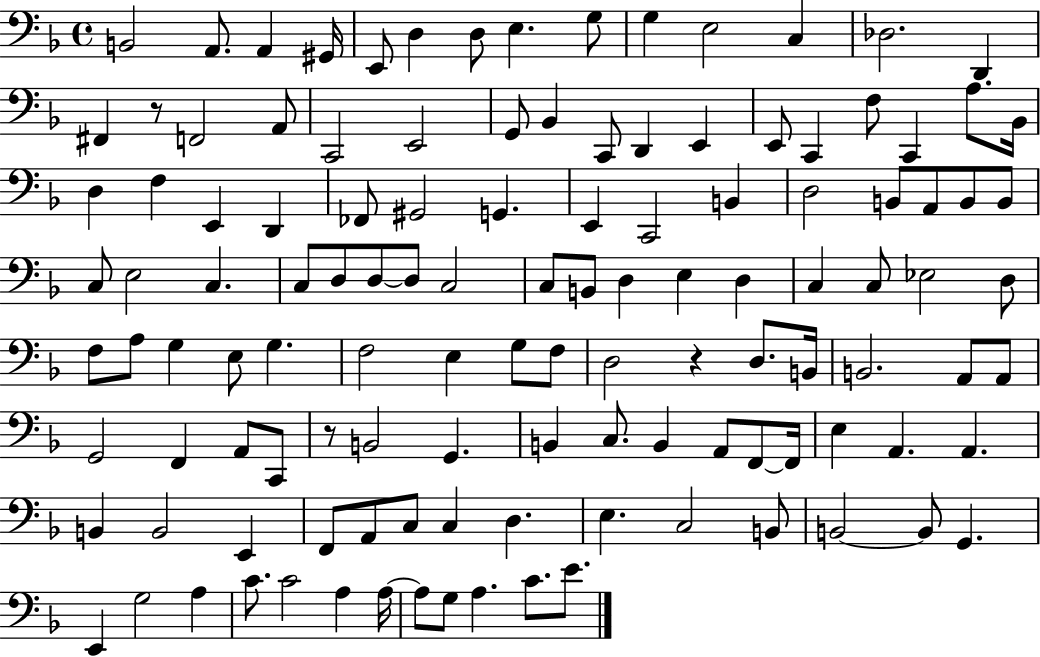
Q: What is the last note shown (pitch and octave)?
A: E4